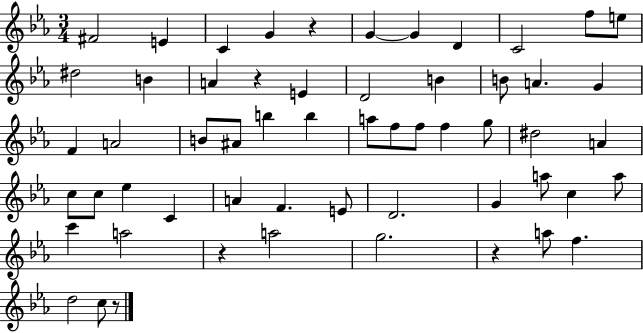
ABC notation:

X:1
T:
M:3/4
L:1/8
K:Eb
^F4 =E2 | C2 G2 z2 | G2- G2 D2 | C4 f =e |
^d4 =B2 | =A2 z2 =E2 | D4 =B2 | =B =A3 G2 |
F2 =A4 | =B ^A =b2 =b2 | =a f f f2 g | ^d4 =A2 |
c c e2 C2 | =A2 F3 =E | D6 | G2 =a c2 =a |
c'2 =a4 | z2 =a4 | g6 | z2 =a f3 |
d4 c z |]